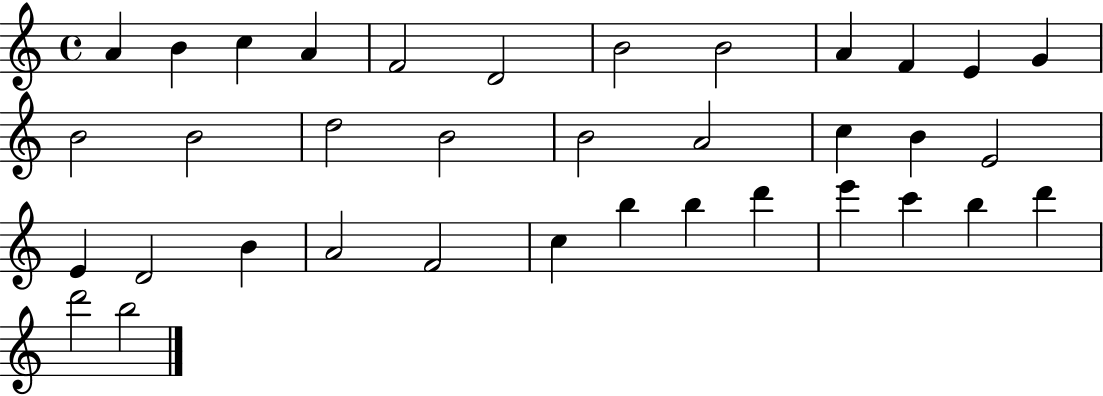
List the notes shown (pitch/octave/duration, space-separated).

A4/q B4/q C5/q A4/q F4/h D4/h B4/h B4/h A4/q F4/q E4/q G4/q B4/h B4/h D5/h B4/h B4/h A4/h C5/q B4/q E4/h E4/q D4/h B4/q A4/h F4/h C5/q B5/q B5/q D6/q E6/q C6/q B5/q D6/q D6/h B5/h